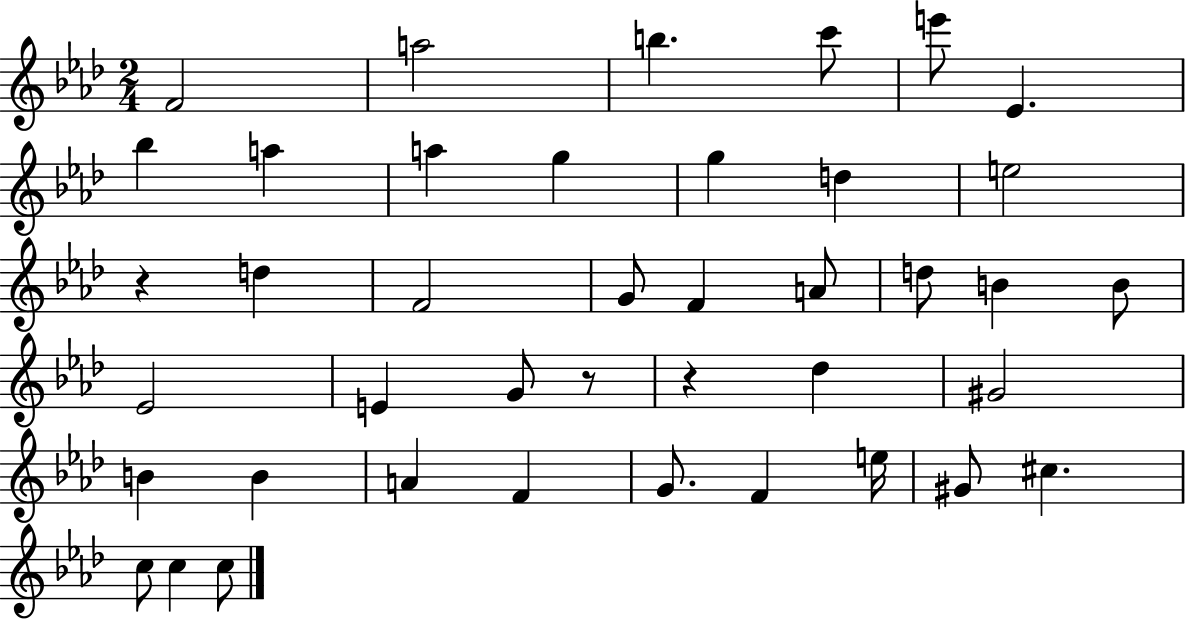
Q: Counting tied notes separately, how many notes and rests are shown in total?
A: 41